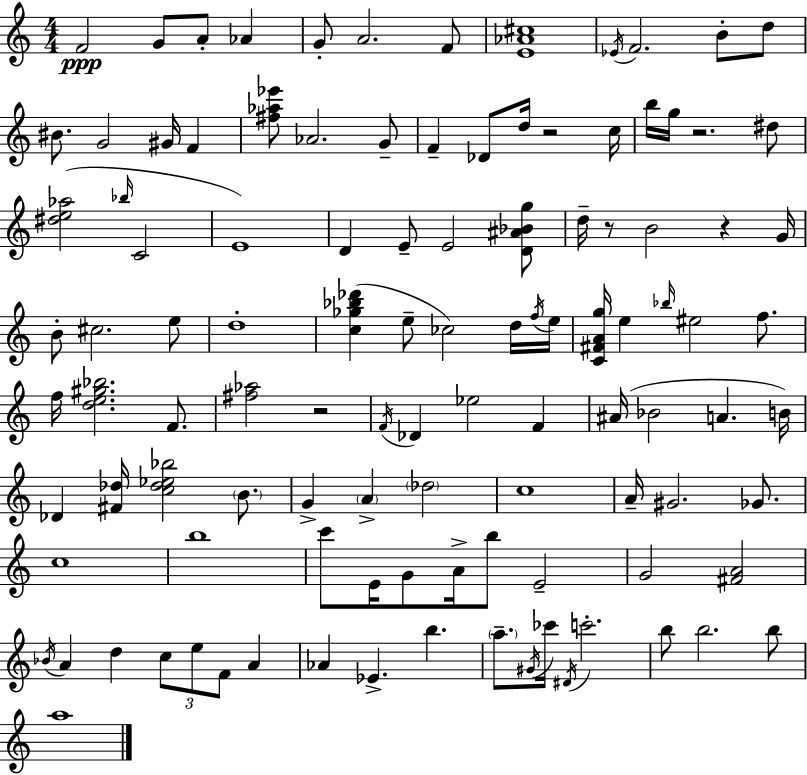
{
  \clef treble
  \numericTimeSignature
  \time 4/4
  \key a \minor
  f'2\ppp g'8 a'8-. aes'4 | g'8-. a'2. f'8 | <e' aes' cis''>1 | \acciaccatura { ees'16 } f'2. b'8-. d''8 | \break bis'8. g'2 gis'16 f'4 | <fis'' aes'' ees'''>8 aes'2. g'8-- | f'4-- des'8 d''16 r2 c''16 | b''16 g''16 r2. dis''8 | \break <dis'' e'' aes''>2( \grace { bes''16 } c'2 | e'1) | d'4 e'8-- e'2 <d' ais' bes' g''>8 | d''16-- r8 b'2 r4 g'16 | \break b'8-. cis''2. e''8 | d''1-. | <c'' ges'' bes'' des'''>4( e''8-- ces''2) d''16 \acciaccatura { f''16 } e''16 | <c' fis' a' g''>16 e''4 \grace { bes''16 } eis''2 f''8. | \break f''16 <d'' e'' gis'' bes''>2. f'8. | <fis'' aes''>2 r2 | \acciaccatura { f'16 } des'4 ees''2 f'4 | ais'16( bes'2 a'4. b'16) | \break des'4 <fis' des''>16 <c'' des'' ees'' bes''>2 \parenthesize b'8. | g'4-> \parenthesize a'4-> \parenthesize des''2 | c''1 | a'16-- gis'2. ges'8. | \break c''1 | b''1 | c'''8 e'16 g'8 a'16-> b''8 e'2-- | g'2 <fis' a'>2 | \break \acciaccatura { bes'16 } a'4 d''4 \tuplet 3/2 { c''8 e''8 f'8 } a'4 | aes'4 ees'4.-> b''4. | \parenthesize a''8.-- \acciaccatura { gis'16 } ces'''16 \acciaccatura { dis'16 } c'''2.-. | b''8 b''2. b''8 | \break a''1 | \bar "|."
}